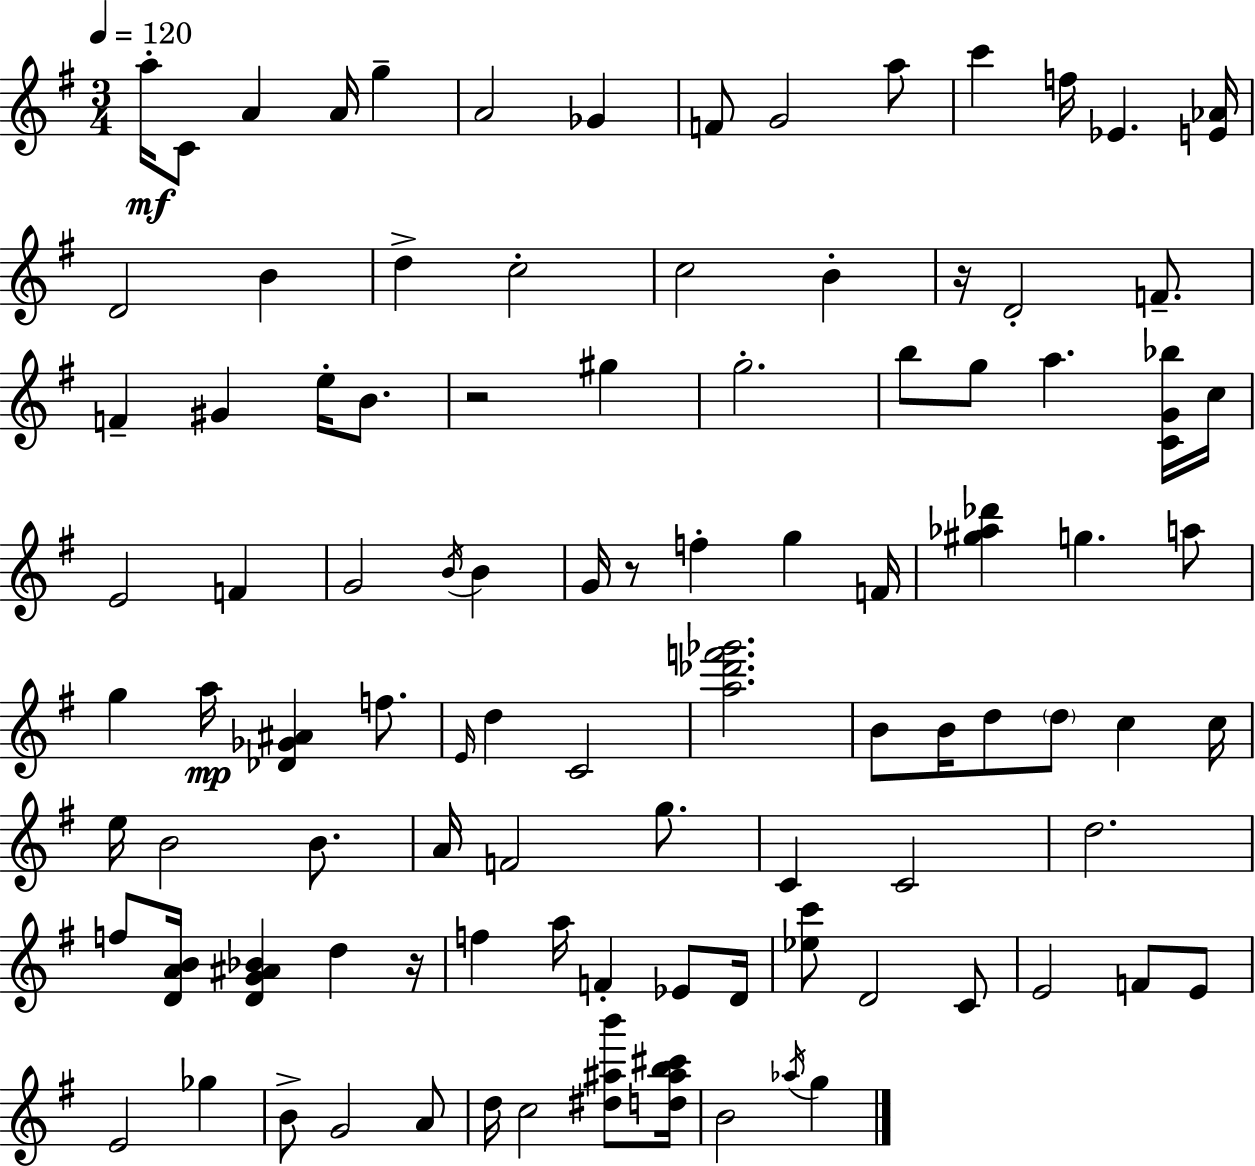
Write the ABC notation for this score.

X:1
T:
M:3/4
L:1/8
Q:1/4=120
K:Em
!mf!.a/2 C A2 A/2 !tenuto!g2 | A4 _G2 | =F G4 a | c'2 =f/2 _E3 [=E_A]/2 |
D4 B2 | !accent!d2 .c4 | c4 .B2 | z/2 .D4 !tenuto!=F3/2 |
!tenuto!=F2 ^G2 .e/2 B3/2 | z4 ^g2 | .g6 | b g a3 [CG_b]/2 c/2 |
E4 =F2 | G4 {/B/2} B2 | G/2 z .=f2 g2 =F/2 | [^g_a_d']2 =g3 =a |
g2 !mp!a/2 [_D_G^A]2 =f3/2 | {E/2} d2 C4 | [a_d'=f'_g']6 | B B/2 d d c2 c/2 |
e/2 B4 B3/2 | A/2 =F4 g3/2 | C2 C4 | d6 |
=f [DAB]/2 [DG^A_B]2 d2 z/2 | =f2 a/2 .=F2 _E D/2 | [_ec'] D4 C | E4 =F E |
E4 _g2 | !accent!B G4 A | d/2 c4 [^d^ab'] [=d^ab^c']/2 | B4 {/_a/2} g2 |]